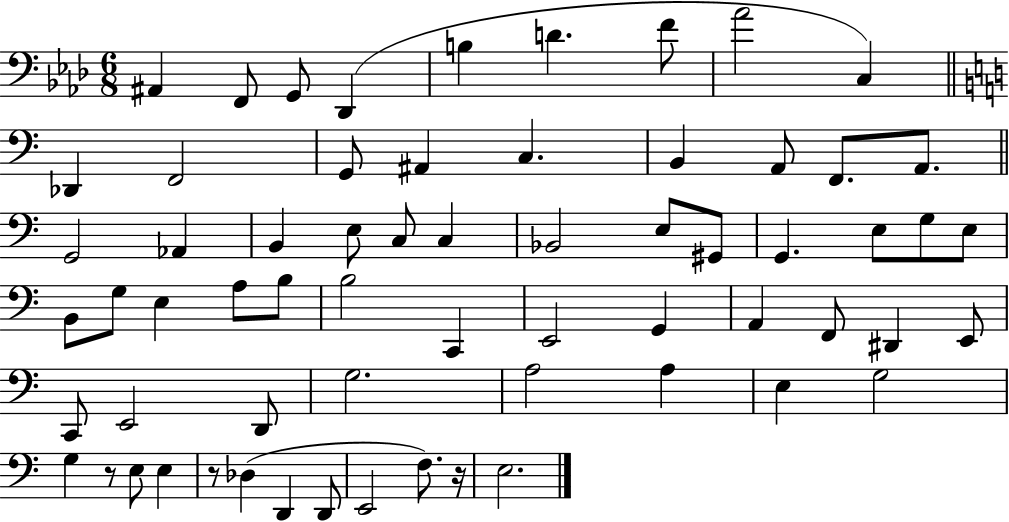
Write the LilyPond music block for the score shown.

{
  \clef bass
  \numericTimeSignature
  \time 6/8
  \key aes \major
  ais,4 f,8 g,8 des,4( | b4 d'4. f'8 | aes'2 c4) | \bar "||" \break \key c \major des,4 f,2 | g,8 ais,4 c4. | b,4 a,8 f,8. a,8. | \bar "||" \break \key c \major g,2 aes,4 | b,4 e8 c8 c4 | bes,2 e8 gis,8 | g,4. e8 g8 e8 | \break b,8 g8 e4 a8 b8 | b2 c,4 | e,2 g,4 | a,4 f,8 dis,4 e,8 | \break c,8 e,2 d,8 | g2. | a2 a4 | e4 g2 | \break g4 r8 e8 e4 | r8 des4( d,4 d,8 | e,2 f8.) r16 | e2. | \break \bar "|."
}